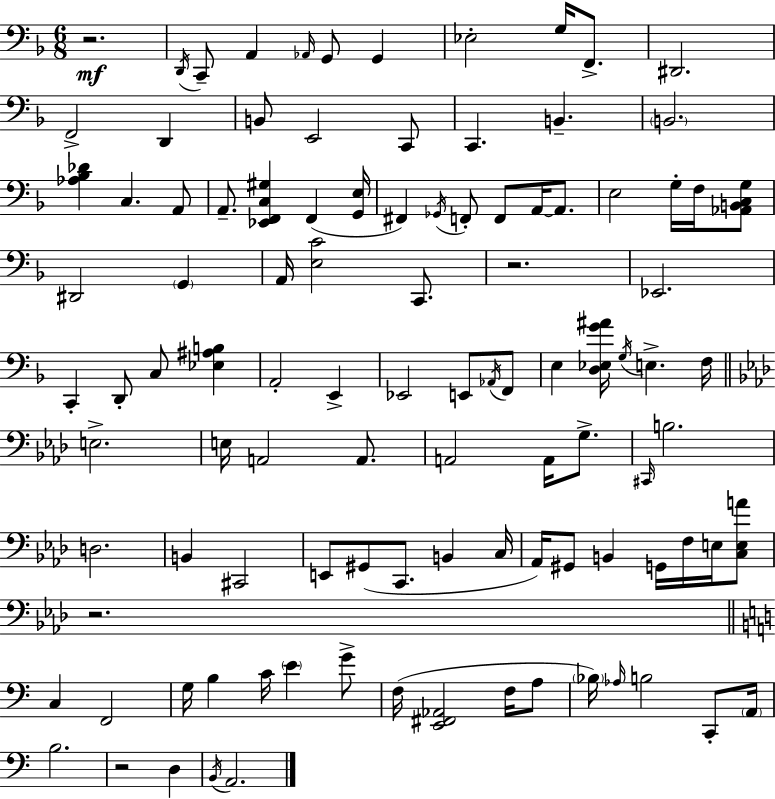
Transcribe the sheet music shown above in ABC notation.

X:1
T:
M:6/8
L:1/8
K:F clef=bass
!mf!z6 | {/D,,/2} !tenuto!C,, A,,2 {_A,,/2} G,, G,,2 | ._E,4 G,/2 !accent!F,,3/2 | ^D,,6 |
!accent!F,,4 D,,2 | =B,, E,,4 C,, | C,,3 !tenuto!=B,,3 | =B,,6 |
[_A,B,_D]2 C,3 =A,, | !tenuto!A,,3/2 [_E,,F,,C,^G,]2 (F,,2 [=G,,=E,]/2 | ^F,,2) {/_G,,/2} .=F,, =F,, A,,/2- A,,3/2 | E,4 .G,/2 F,/2 [_A,,=B,,C,G,] |
^D,,4 G,,2 | A,,/2 [E,C]4 C,,3/2 | z6 | _E,,6 |
.C,,2 .D,, C, [_E,^A,=B,]2 | .A,,4 !accent!E,,2 | _E,,4 =E,, {/_A,,/2} F,, | E,2 [D,_E,G^A]/2 {/G,/2} !accent!=E,3 F,/2 ||
K:Ab clef=bass
!accent!=E,6 | =E,/2 =A,,4 =A,,3/2 | =A,,4 =A,,/2 !accent!G,3/2 | {^C,,/2} =B,6 |
=D,6 | =B,,2 ^C,,4 | =E,, (^G,, C,,3/2 =B,,2 C,/2 | A,,/2) ^G,, =B,,2 =G,,/2 F,/2 =E,/2 [C,=E,=A] |
z6 ||
K:C clef=bass
C,2 F,,4 | G,/2 B,2 C/2 E2 !accent!G | (F,/2 [E,,^F,,_A,,]4 =F,/2 =A, | _B,/2) {_A,/2} =B,4 .C,, =A,,/2 |
B,6 | z4 D,2 | {/B,,/2} A,,6 |]